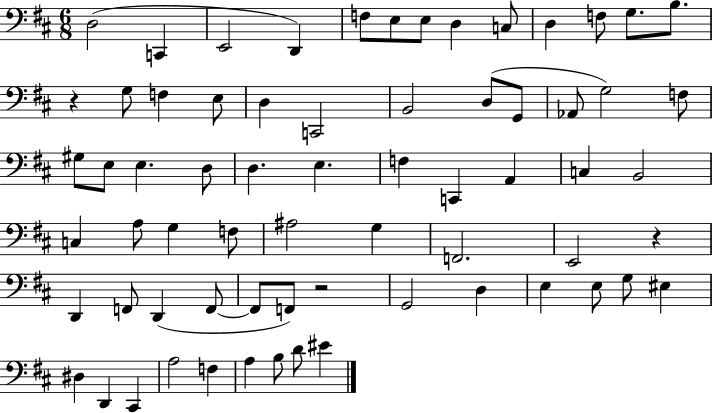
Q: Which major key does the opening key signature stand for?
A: D major